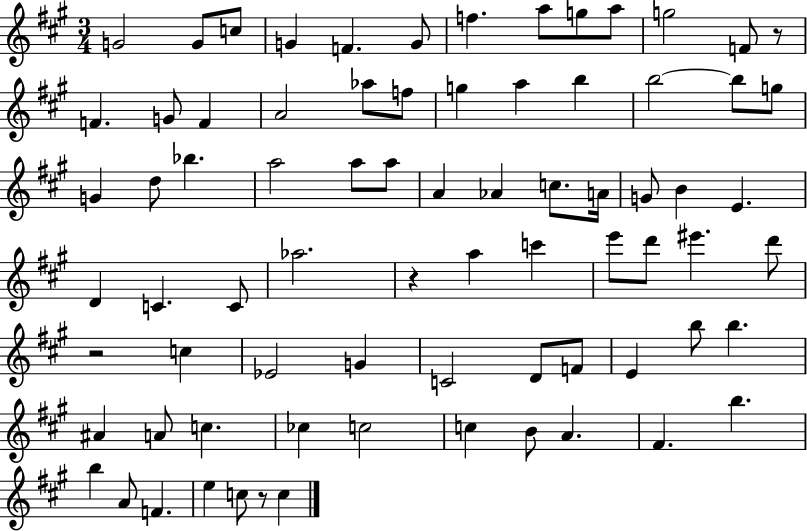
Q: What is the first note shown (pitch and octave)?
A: G4